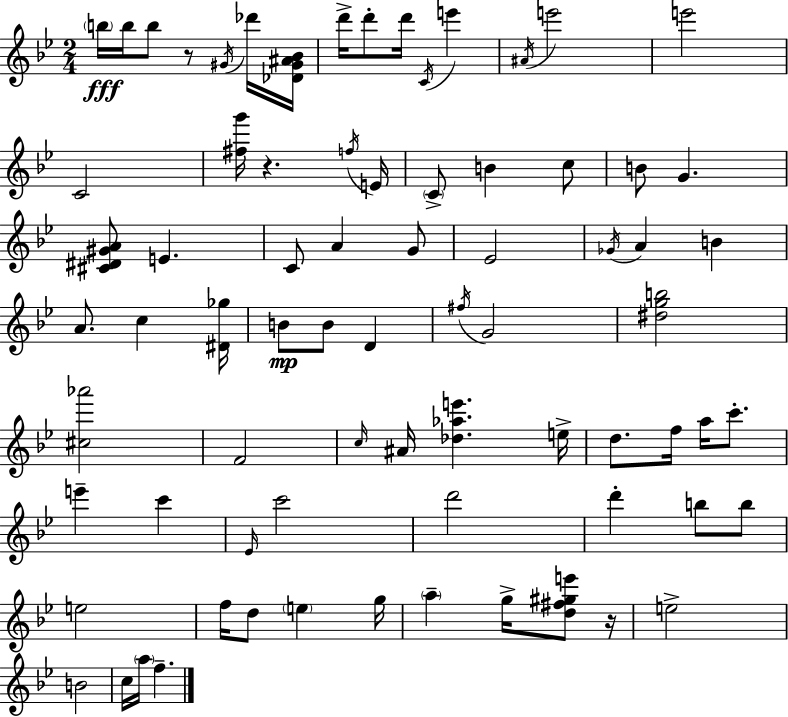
B5/s B5/s B5/e R/e {G#4/s} Db6/s [Db4,G#4,A#4,Bb4]/s D6/s D6/e D6/s {C4/s} E6/q {A#4/s} E6/h E6/h C4/h [F#5,G6]/s R/q. {F5/s} E4/s C4/e B4/q C5/e B4/e G4/q. [C#4,D#4,G#4,A4]/e E4/q. C4/e A4/q G4/e Eb4/h {Gb4/s} A4/q B4/q A4/e. C5/q [D#4,Gb5]/s B4/e B4/e D4/q {F#5/s} G4/h [D#5,G5,B5]/h [C#5,Ab6]/h F4/h {C5/s} A#4/s [Db5,Ab5,E6]/q. E5/s D5/e. F5/s A5/s C6/e. E6/q C6/q {Eb4/s} C6/h D6/h D6/q B5/e B5/e E5/h F5/s D5/e E5/q G5/s A5/q G5/s [D5,F#5,G#5,E6]/e R/s E5/h B4/h C5/s A5/s F5/q.